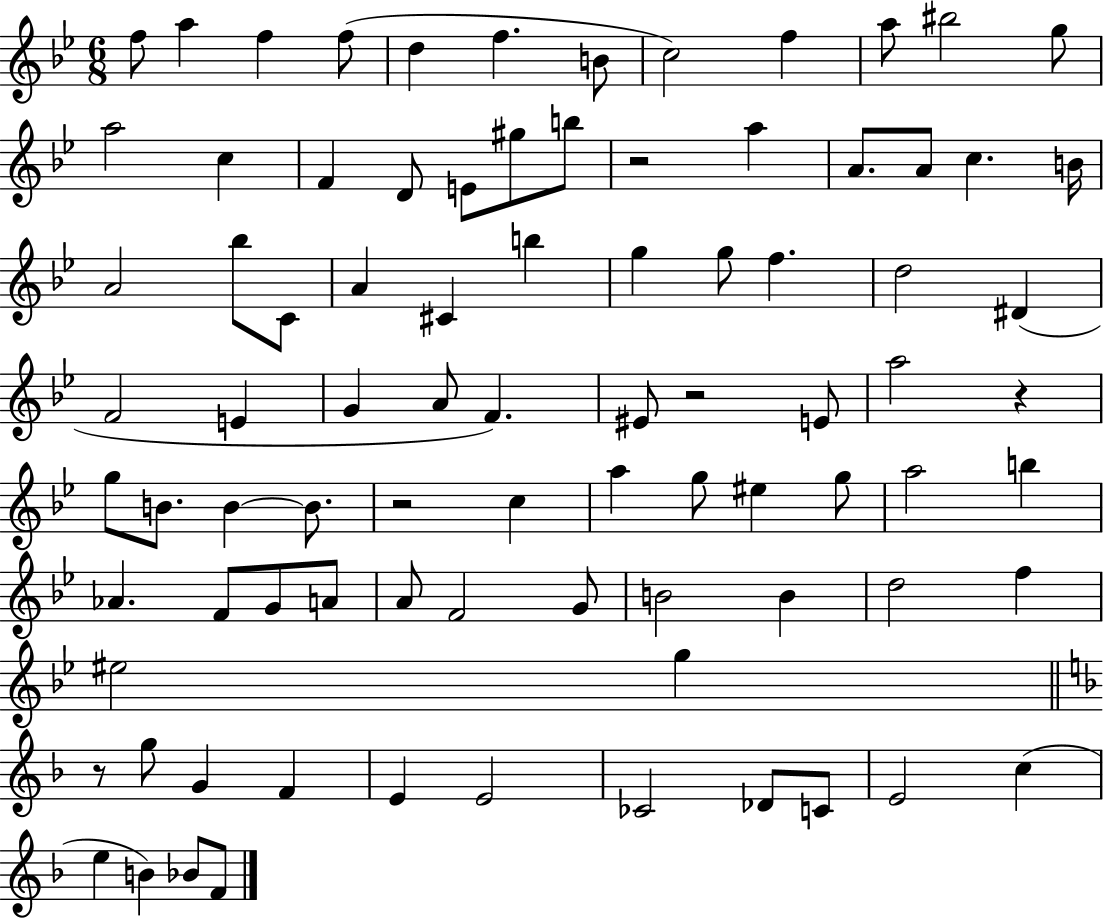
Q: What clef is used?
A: treble